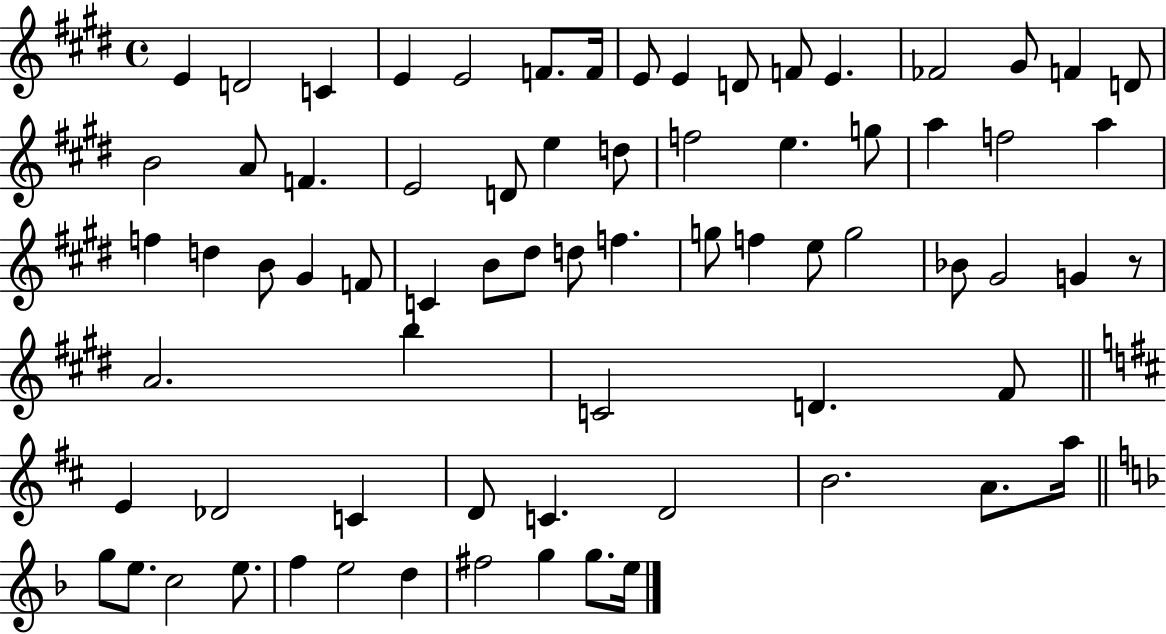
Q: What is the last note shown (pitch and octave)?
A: E5